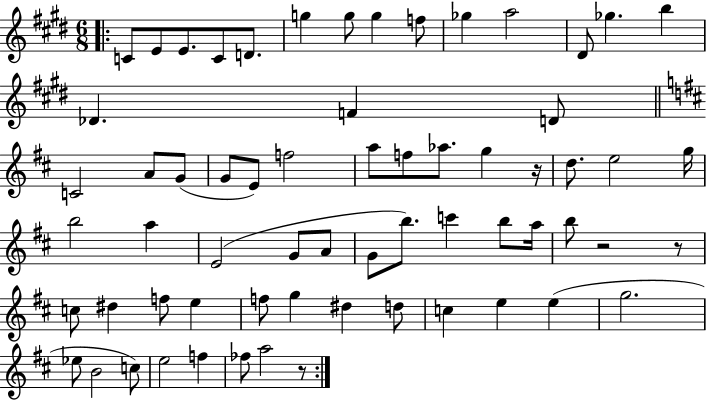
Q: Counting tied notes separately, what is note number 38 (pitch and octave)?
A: C6